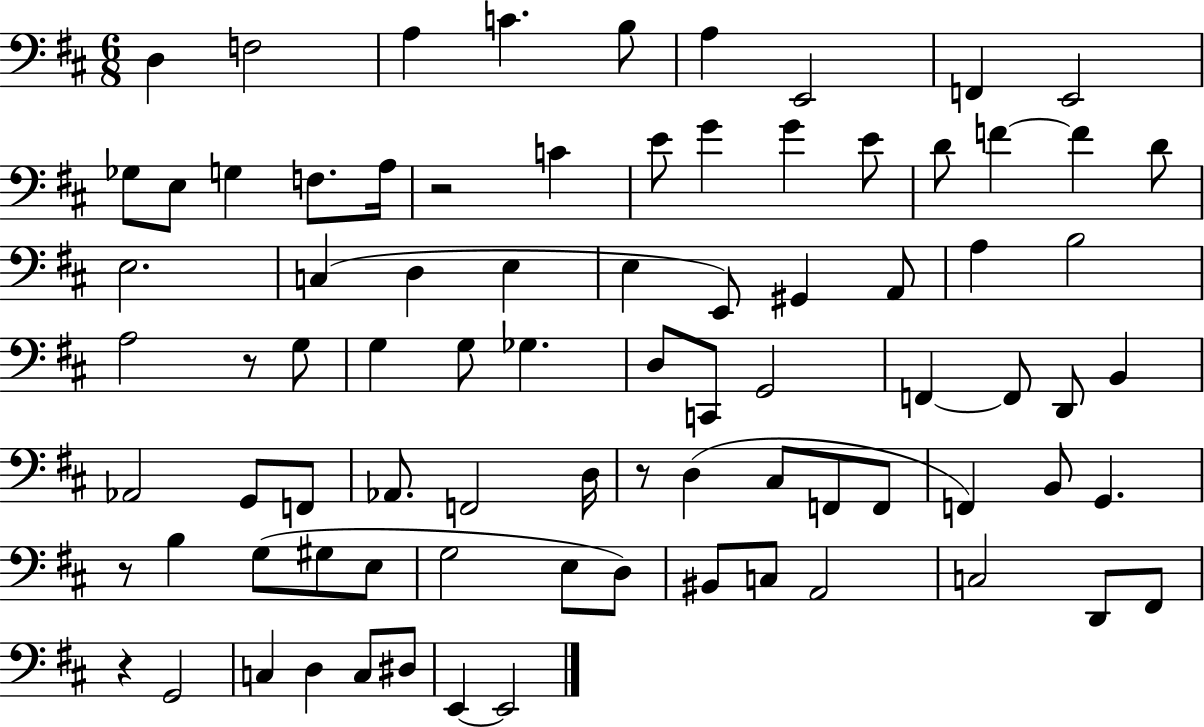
{
  \clef bass
  \numericTimeSignature
  \time 6/8
  \key d \major
  d4 f2 | a4 c'4. b8 | a4 e,2 | f,4 e,2 | \break ges8 e8 g4 f8. a16 | r2 c'4 | e'8 g'4 g'4 e'8 | d'8 f'4~ f'4 d'8 | \break e2. | c4( d4 e4 | e4 e,8) gis,4 a,8 | a4 b2 | \break a2 r8 g8 | g4 g8 ges4. | d8 c,8 g,2 | f,4~ f,8 d,8 b,4 | \break aes,2 g,8 f,8 | aes,8. f,2 d16 | r8 d4( cis8 f,8 f,8 | f,4) b,8 g,4. | \break r8 b4 g8( gis8 e8 | g2 e8 d8) | bis,8 c8 a,2 | c2 d,8 fis,8 | \break r4 g,2 | c4 d4 c8 dis8 | e,4~ e,2 | \bar "|."
}